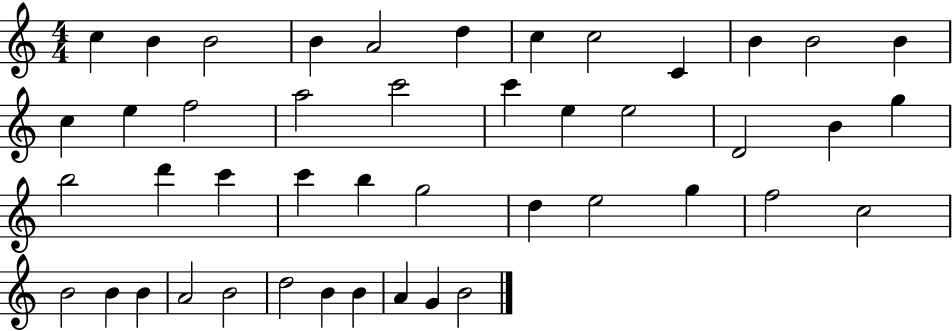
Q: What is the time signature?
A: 4/4